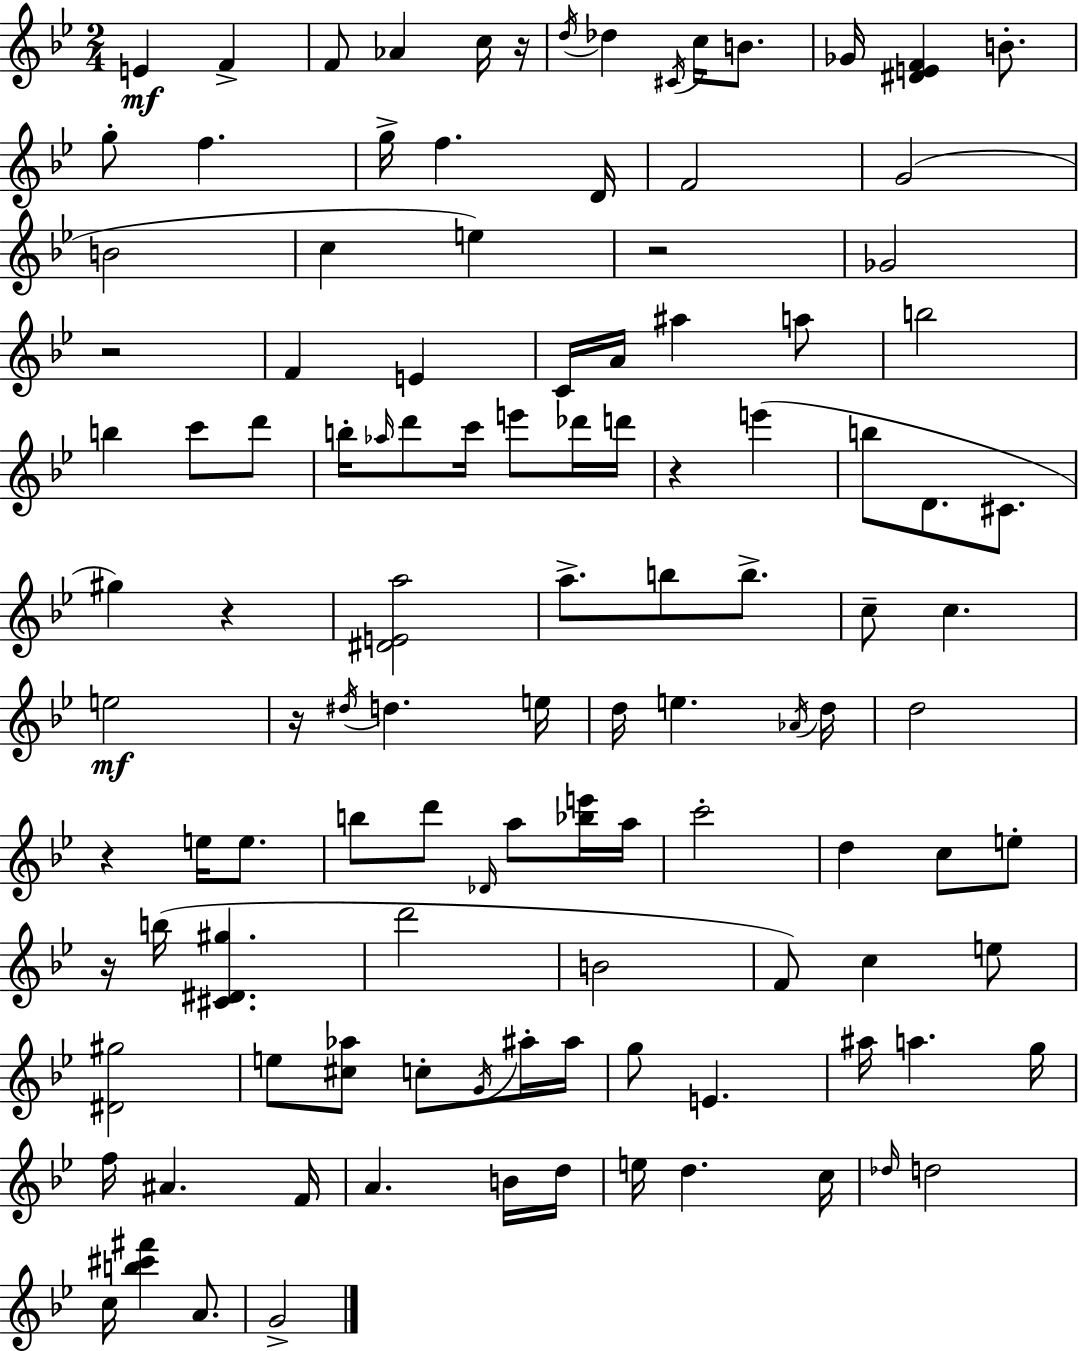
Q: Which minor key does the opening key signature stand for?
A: G minor